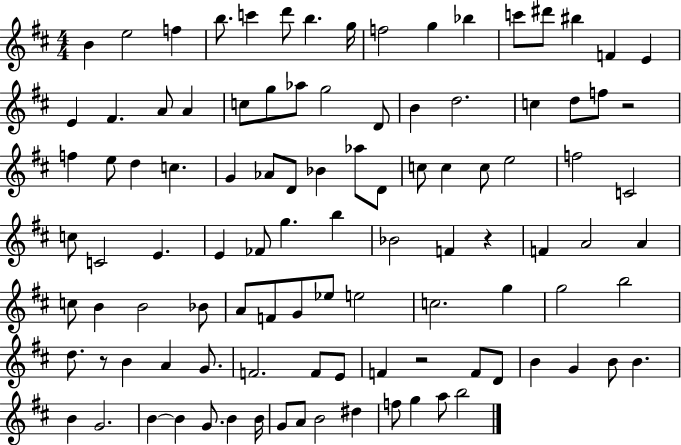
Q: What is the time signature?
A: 4/4